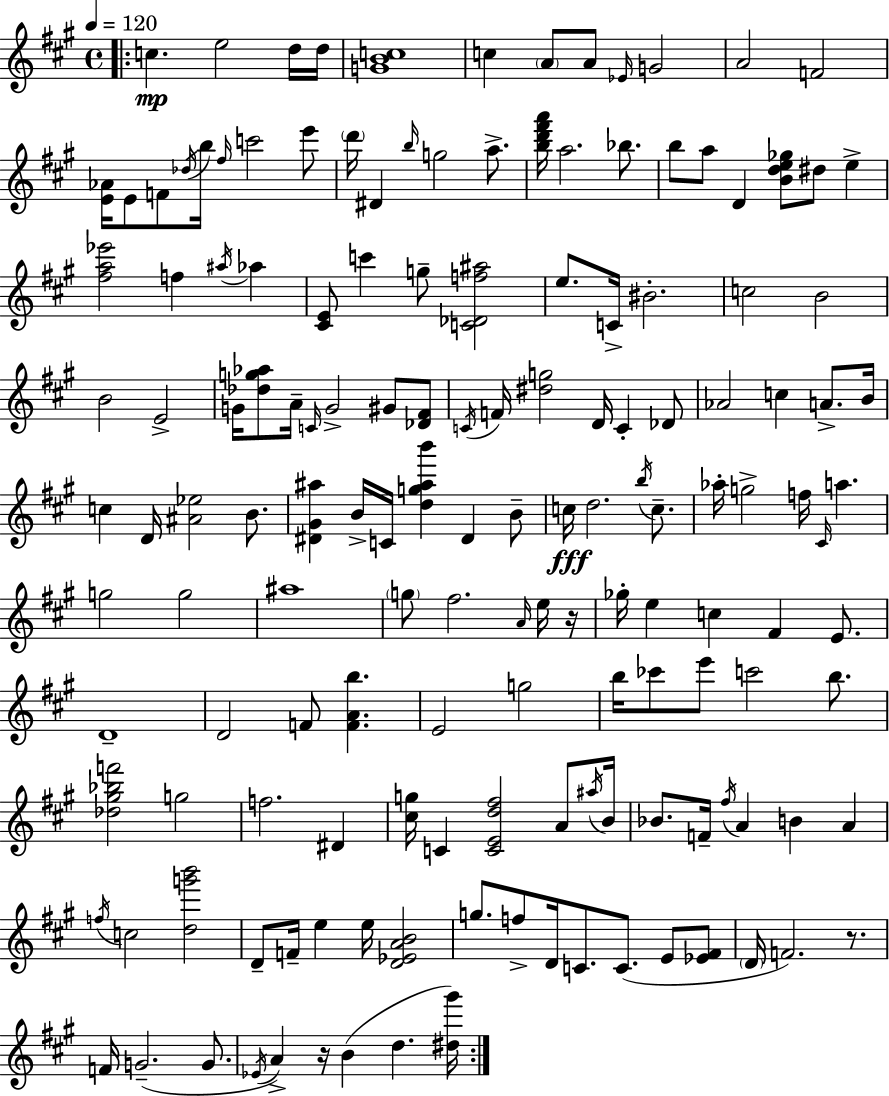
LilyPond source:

{
  \clef treble
  \time 4/4
  \defaultTimeSignature
  \key a \major
  \tempo 4 = 120
  \repeat volta 2 { \bar ".|:" c''4.\mp e''2 d''16 d''16 | <g' b' c''>1 | c''4 \parenthesize a'8 a'8 \grace { ees'16 } g'2 | a'2 f'2 | \break <e' aes'>16 e'8 f'8 \acciaccatura { des''16 } b''16 \grace { fis''16 } c'''2 e'''8 | \parenthesize d'''16 dis'4 \grace { b''16 } g''2 a''8.-> | <b'' d''' fis''' a'''>16 a''2. bes''8. | b''8 a''8 d'4 <b' d'' e'' ges''>8 dis''8 e''4-> | \break <fis'' a'' ees'''>2 f''4 \acciaccatura { ais''16 } aes''4 | <cis' e'>8 c'''4 g''8-- <c' des' f'' ais''>2 | e''8. c'16-> bis'2.-. | c''2 b'2 | \break b'2 e'2-> | g'16 <des'' g'' aes''>8 a'16-- \grace { c'16 } g'2-> gis'8 <des' fis'>8 | \acciaccatura { c'16 } f'16 <dis'' g''>2 d'16 c'4-. des'8 | aes'2 c''4 a'8.-> b'16 | \break c''4 d'16 <ais' ees''>2 b'8. | <dis' gis' ais''>4 b'16-> c'16 <d'' g'' ais'' b'''>4 dis'4 b'8-- | c''16\fff d''2. \acciaccatura { b''16 } c''8.-- | aes''16-. g''2-> f''16 \grace { cis'16 } a''4. | \break g''2 g''2 | ais''1 | \parenthesize g''8 fis''2. \grace { a'16 } e''16 r16 | ges''16-. e''4 c''4 fis'4 e'8. | \break d'1-- | d'2 f'8 <f' a' b''>4. | e'2 g''2 | b''16 ces'''8 e'''8 c'''2 b''8. | \break <des'' gis'' bes'' f'''>2 g''2 | f''2. dis'4 | <cis'' g''>16 c'4 <c' e' d'' fis''>2 a'8 \acciaccatura { ais''16 } b'16 | bes'8. f'16-- \acciaccatura { fis''16 } a'4 b'4 a'4 | \break \acciaccatura { f''16 } c''2 <d'' g''' b'''>2 | d'8-- f'16-- e''4 e''16 <d' ees' a' b'>2 | g''8. f''8-> d'16 c'8. c'8.( e'8 <ees' fis'>8 | \parenthesize d'16 f'2.) r8. | \break f'16 g'2.--( g'8. | \acciaccatura { ees'16 } a'4->) r16 b'4( d''4. <dis'' gis'''>16) | }
}